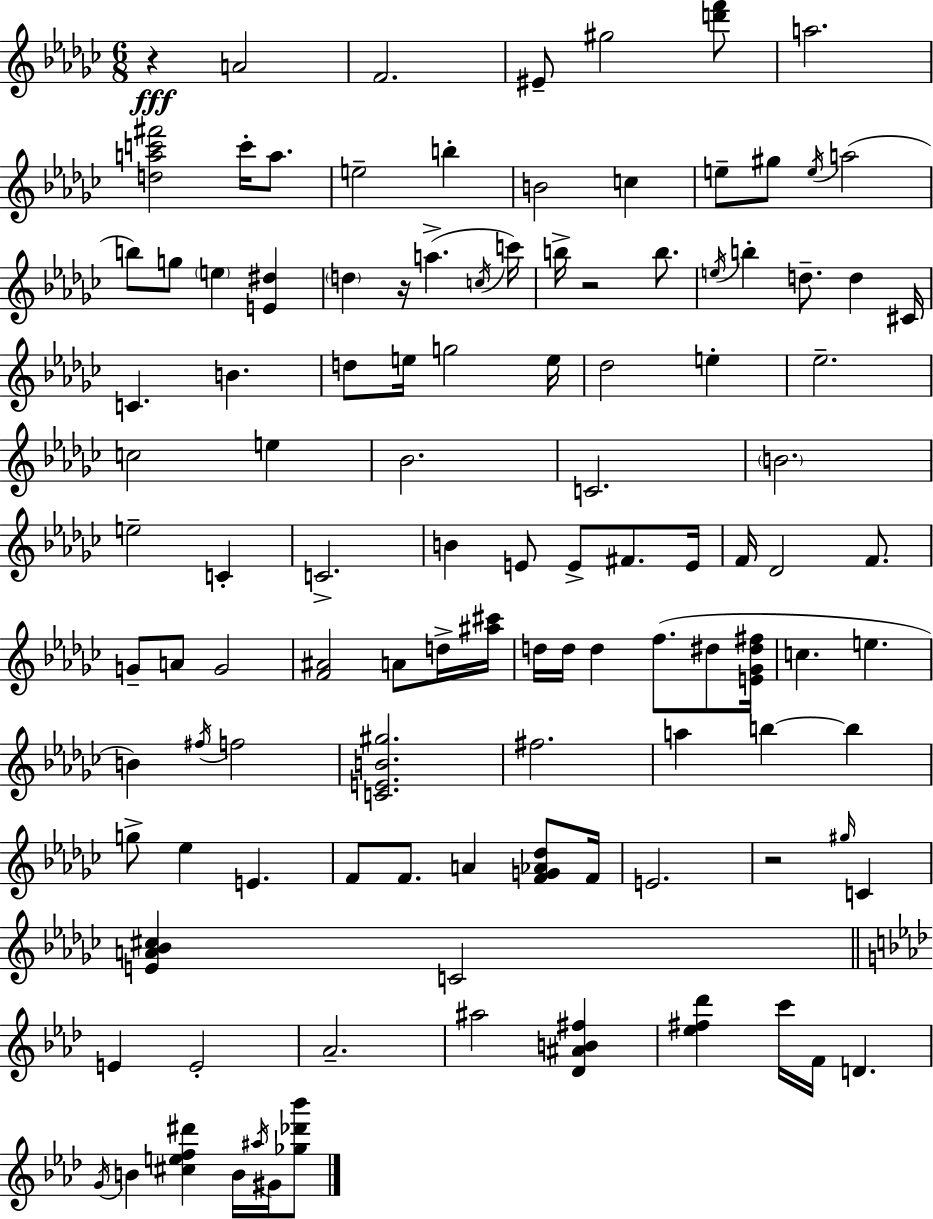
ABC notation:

X:1
T:
M:6/8
L:1/8
K:Ebm
!fff!z2 =A4 | F6 | !tenuto!^E ^g4 [=d'f'] | =a6 |
[=d=a=c'^f']4 .=c'/2 =a3/2 | !tenuto!=e4 .=b2 | =B4 =c2 | !tenuto!=e ^g {/=e/2} (=a4 |
=b) =g =e2 [=E^d]2 | =d2 z/2 (!accent!=a3 {/=c/2} =c'/2) | !accent!=b/2 z4 =b3/2 | {/=e/2} .=b2 !tenuto!=d3/2 =d2 ^C/2 |
=C3 =B3 | =d =e/2 =g4 =e/2 | d4 .=e2 | !tenuto!e6 |
=c4 =e2 | B6 | =C6 | =B6 |
!tenuto!=e4 .=C2 | !accent!=C6 | =B2 =E !accent!=E ^F3/2 =E/2 | F/2 D4 F3/2 |
!tenuto!=G =A =G4 | [F^A]4 =A !accent!=d/2 [^a^c']/2 | =d/2 =d/2 =d2 (f3/2 ^d [=EG^d^f]/2 | =c3 =e3 |
=B2) {/^f/2} =f4 | [=C=E=B^g]6 | ^f6 | =a2 =b2- =b2 |
!accent!=g e2 =E3 | F F3/2 =A2 [F=G_Ad] F/2 | =E6 | z4 {^g/2} =C2 |
[=E=AB^c]2 =C4 ||
K:Ab
=E2 .=E4 | !tenuto!A6 | ^a4 [D^A=B^f]2 | [e^fd']2 c'/2 =F/2 =D3 |
{/G/2} =B2 [^c=ef^d']2 =B/2 {/^a/2} ^G/2 [_g_d'_b'] |]